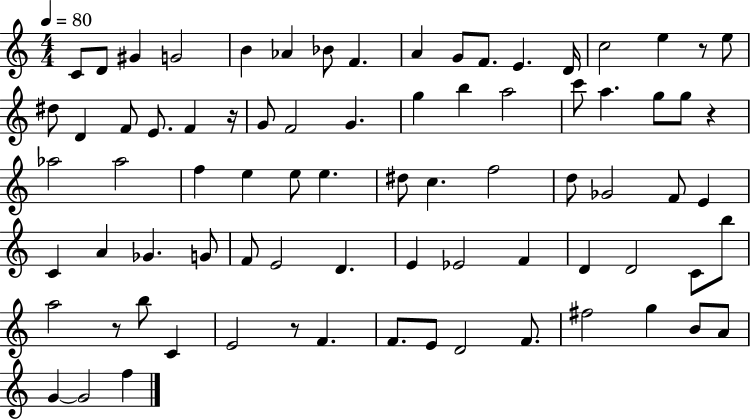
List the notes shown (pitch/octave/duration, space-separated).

C4/e D4/e G#4/q G4/h B4/q Ab4/q Bb4/e F4/q. A4/q G4/e F4/e. E4/q. D4/s C5/h E5/q R/e E5/e D#5/e D4/q F4/e E4/e. F4/q R/s G4/e F4/h G4/q. G5/q B5/q A5/h C6/e A5/q. G5/e G5/e R/q Ab5/h Ab5/h F5/q E5/q E5/e E5/q. D#5/e C5/q. F5/h D5/e Gb4/h F4/e E4/q C4/q A4/q Gb4/q. G4/e F4/e E4/h D4/q. E4/q Eb4/h F4/q D4/q D4/h C4/e B5/e A5/h R/e B5/e C4/q E4/h R/e F4/q. F4/e. E4/e D4/h F4/e. F#5/h G5/q B4/e A4/e G4/q G4/h F5/q